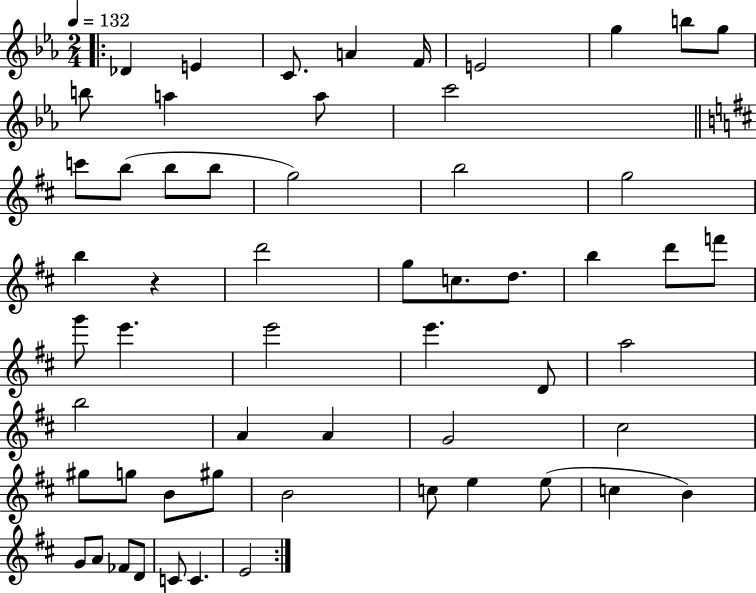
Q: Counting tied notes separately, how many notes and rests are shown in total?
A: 57